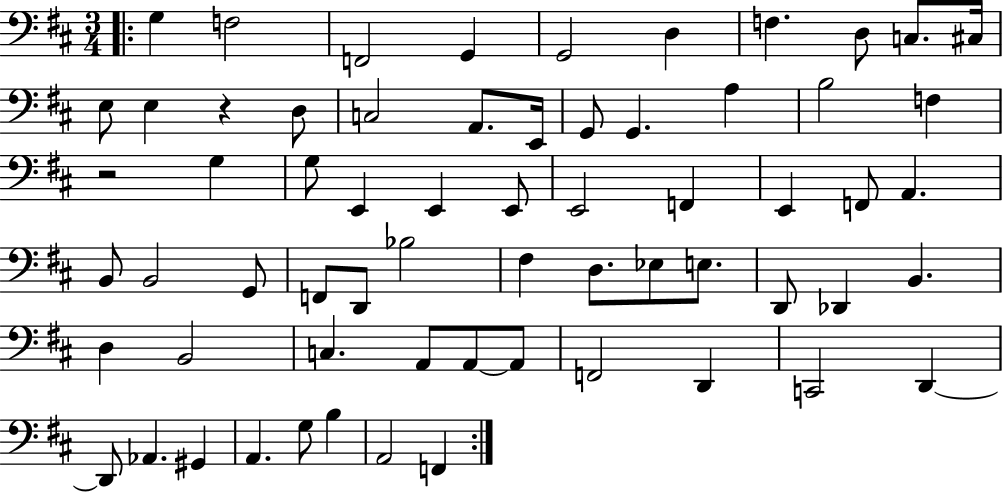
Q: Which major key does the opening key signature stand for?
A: D major